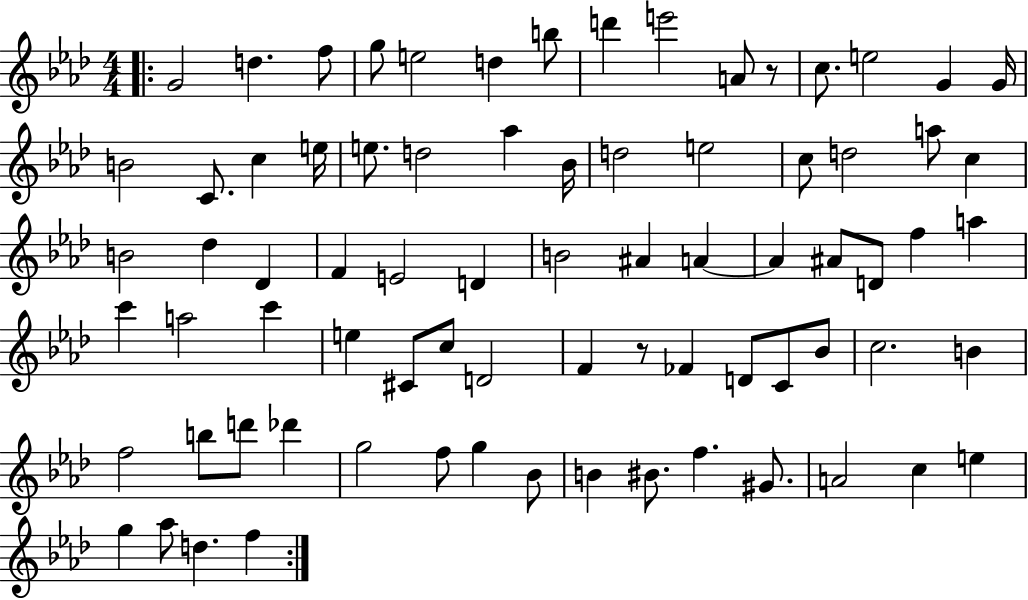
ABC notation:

X:1
T:
M:4/4
L:1/8
K:Ab
|: G4 =d3 f | g =e4 =d2 =b | =d'2 =e'4 =A z | c3/2 =e4 G2 G/2 |
=B4 C3/2 c2 =e/2 | =e3/2 =d4 a2 B/2 | =d4 =e4 | c =d4 =a c2 |
=B4 d2 D2 | F2 =E4 =D2 | =B4 ^A2 =A2- | =A2 ^A =D f2 =a2 |
c'2 =a4 c'2 | =e2 ^C =c =D4 | F2 z _F2 =D C B | c6 =B2 |
f4 =b =d' _d'2 | g4 f g2 B | =B2 ^B3/2 f3 ^G3/2 | =A4 c2 =e2 |
g2 a =d3 f2 :|